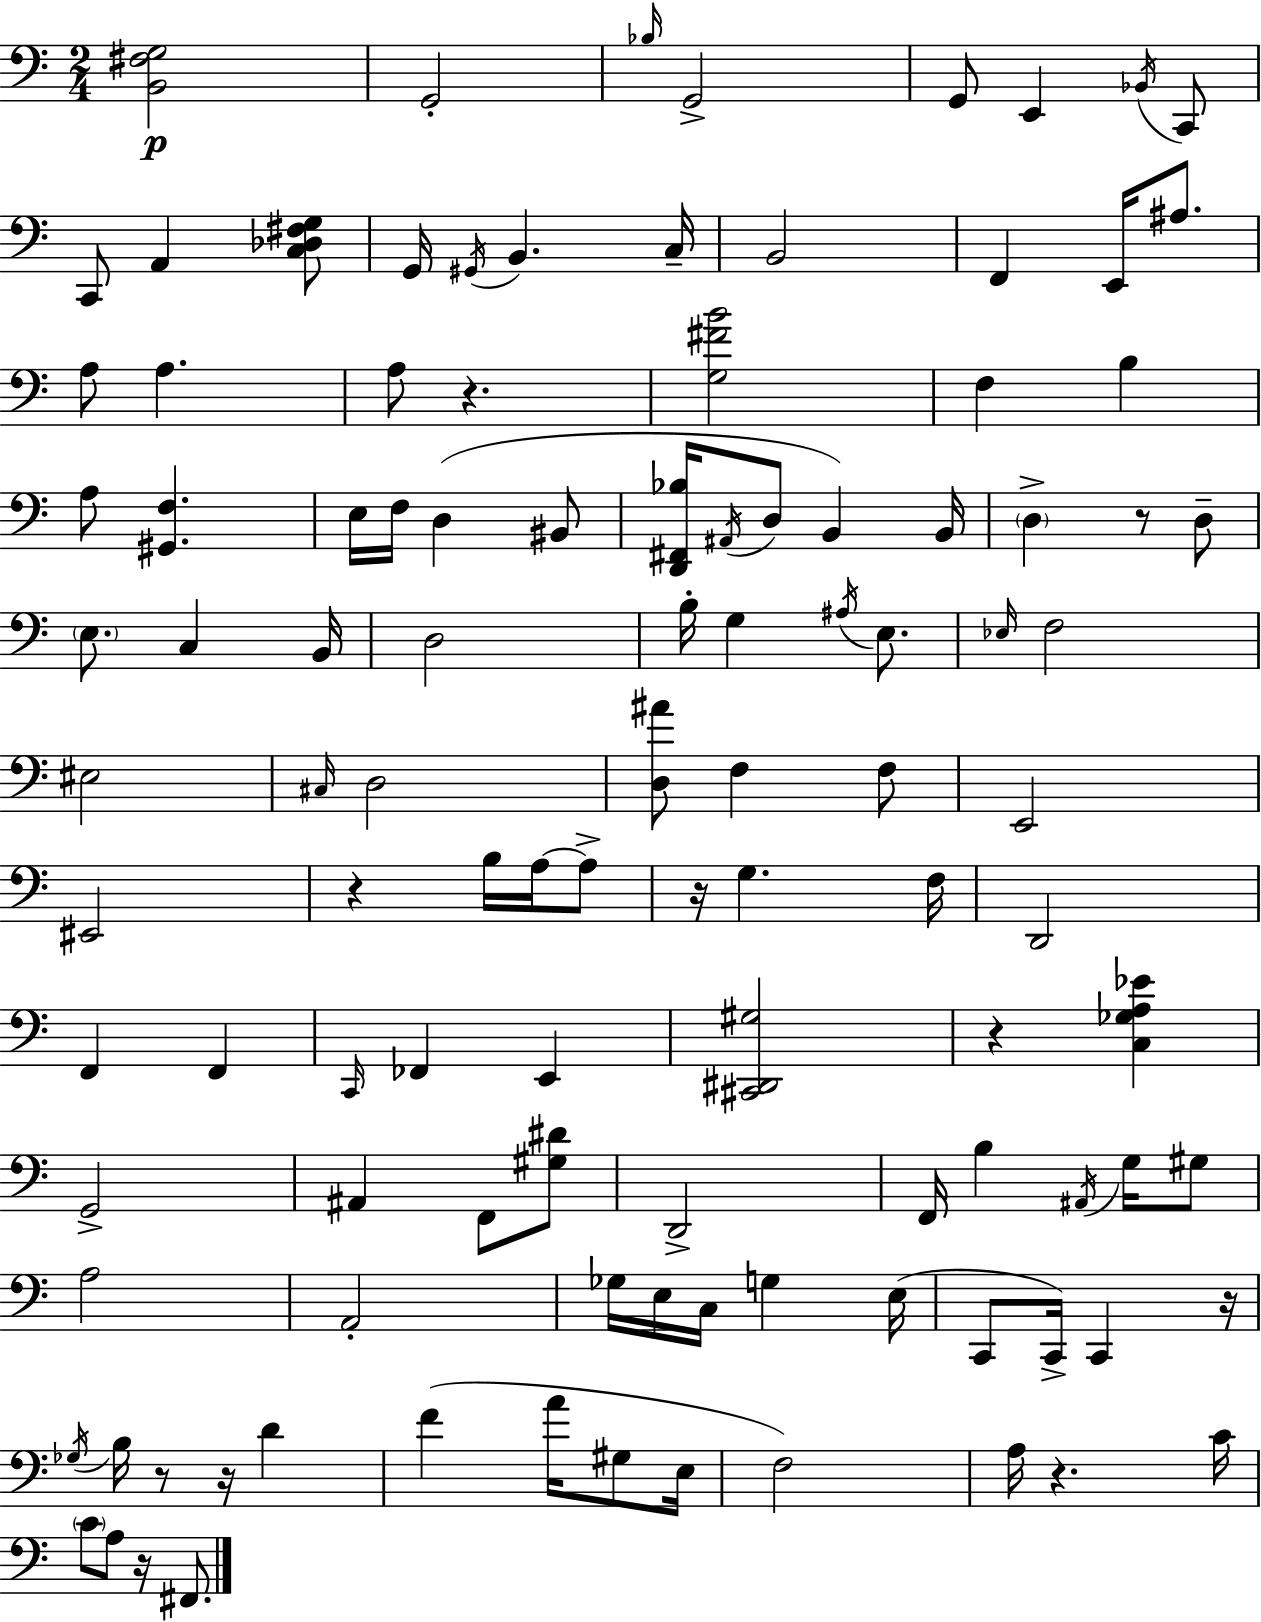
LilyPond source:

{
  \clef bass
  \numericTimeSignature
  \time 2/4
  \key c \major
  <b, fis g>2\p | g,2-. | \grace { bes16 } g,2-> | g,8 e,4 \acciaccatura { bes,16 } c,8 | \break c,8 a,4 <c des fis g>8 | g,16 \acciaccatura { gis,16 } b,4. c16-- | b,2 | f,4 e,16 ais8. | \break a8 a4. | a8 r4. | <g fis' b'>2 | f4 b4 | \break a8 <gis, f>4. | e16 f16 d4( bis,8 | <d, fis, bes>16 \acciaccatura { ais,16 } d8 b,4) b,16 | \parenthesize d4-> r8 d8-- | \break \parenthesize e8. c4 b,16 | d2 | b16-. g4 \acciaccatura { ais16 } e8. | \grace { ees16 } f2 | \break eis2 | \grace { cis16 } d2 | <d ais'>8 f4 f8 | e,2 | \break eis,2 | r4 b16 a16~ a8-> | r16 g4. f16 | d,2 | \break f,4 f,4 | \grace { c,16 } fes,4 e,4 | <cis, dis, gis>2 | r4 <c ges a ees'>4 | \break g,2-> | ais,4 f,8 <gis dis'>8 | d,2-> | f,16 b4 \acciaccatura { ais,16 } g16 gis8 | \break a2 | a,2-. | ges16 e16 c16 g4 e16( | c,8 c,16->) c,4 r16 | \break \acciaccatura { ges16 } b16 r8 r16 d'4 | f'4( a'16 gis8 e16 | f2) | a16 r4. c'16 | \break \parenthesize c'8 a8 r16 fis,8. | \bar "|."
}